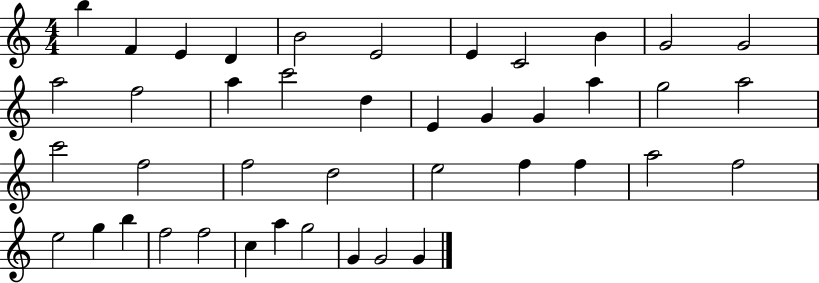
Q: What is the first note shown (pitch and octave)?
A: B5